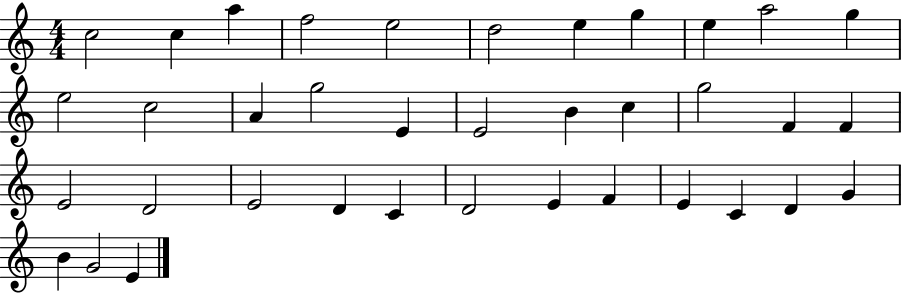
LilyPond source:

{
  \clef treble
  \numericTimeSignature
  \time 4/4
  \key c \major
  c''2 c''4 a''4 | f''2 e''2 | d''2 e''4 g''4 | e''4 a''2 g''4 | \break e''2 c''2 | a'4 g''2 e'4 | e'2 b'4 c''4 | g''2 f'4 f'4 | \break e'2 d'2 | e'2 d'4 c'4 | d'2 e'4 f'4 | e'4 c'4 d'4 g'4 | \break b'4 g'2 e'4 | \bar "|."
}